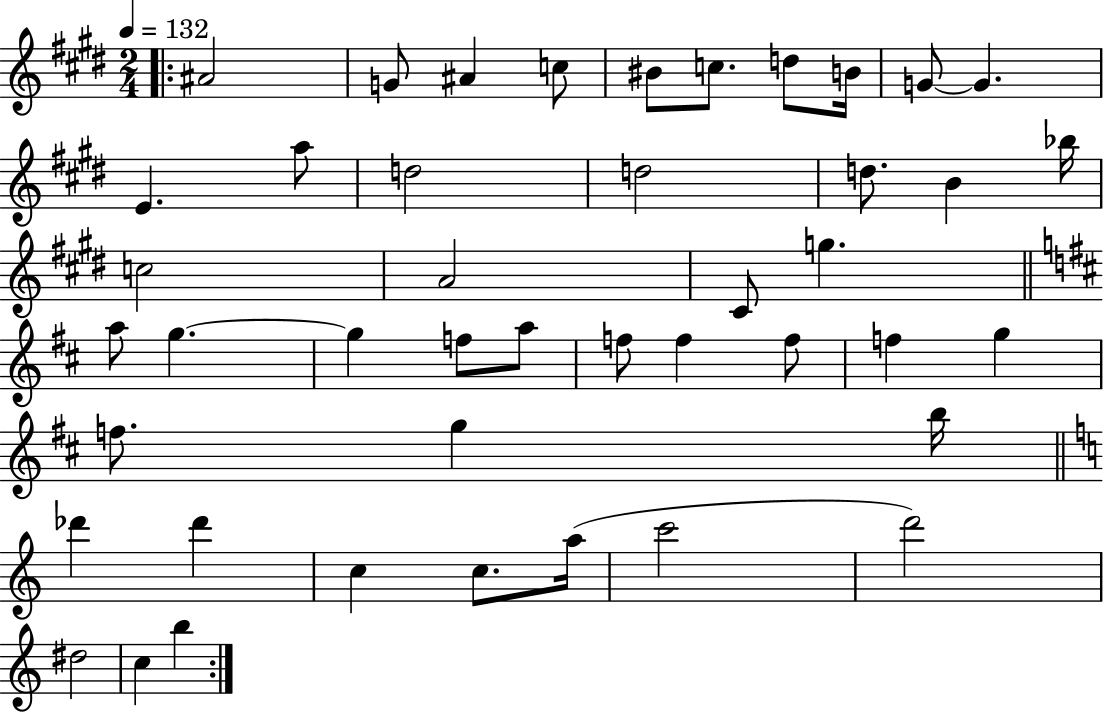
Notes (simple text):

A#4/h G4/e A#4/q C5/e B#4/e C5/e. D5/e B4/s G4/e G4/q. E4/q. A5/e D5/h D5/h D5/e. B4/q Bb5/s C5/h A4/h C#4/e G5/q. A5/e G5/q. G5/q F5/e A5/e F5/e F5/q F5/e F5/q G5/q F5/e. G5/q B5/s Db6/q Db6/q C5/q C5/e. A5/s C6/h D6/h D#5/h C5/q B5/q